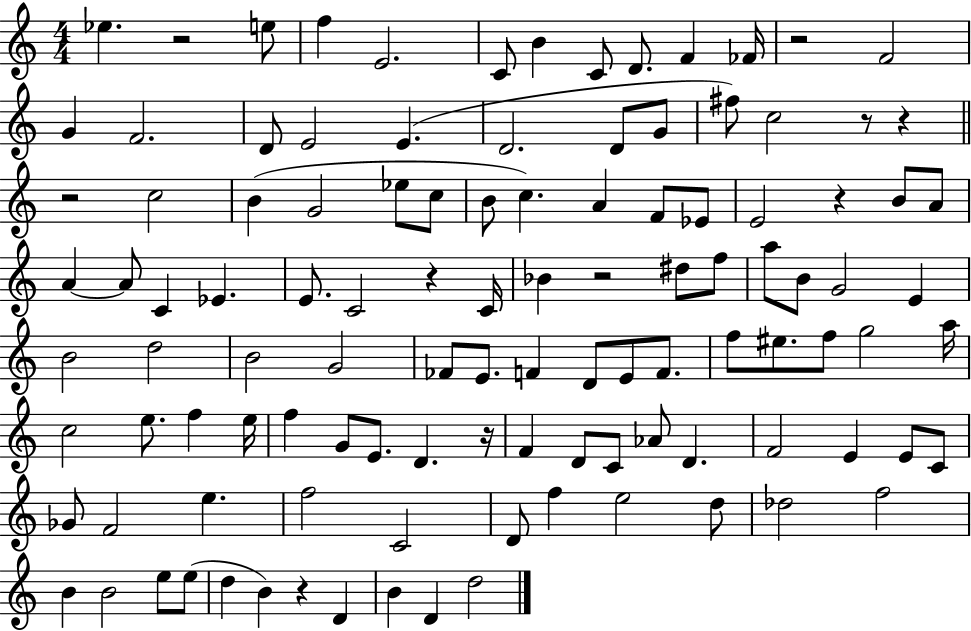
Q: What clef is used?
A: treble